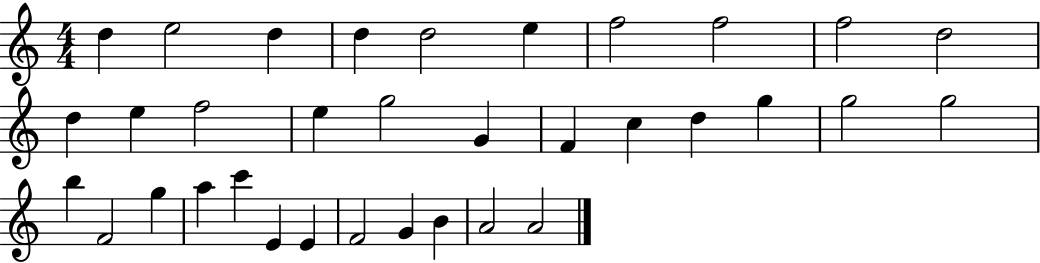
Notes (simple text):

D5/q E5/h D5/q D5/q D5/h E5/q F5/h F5/h F5/h D5/h D5/q E5/q F5/h E5/q G5/h G4/q F4/q C5/q D5/q G5/q G5/h G5/h B5/q F4/h G5/q A5/q C6/q E4/q E4/q F4/h G4/q B4/q A4/h A4/h